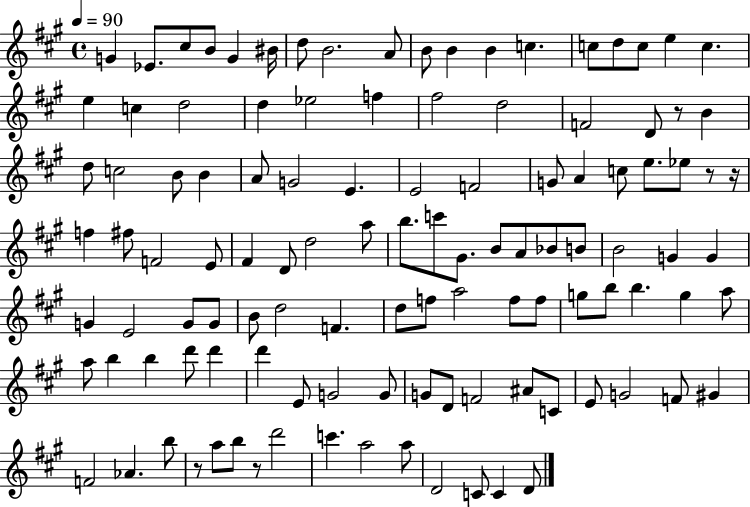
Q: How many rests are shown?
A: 5